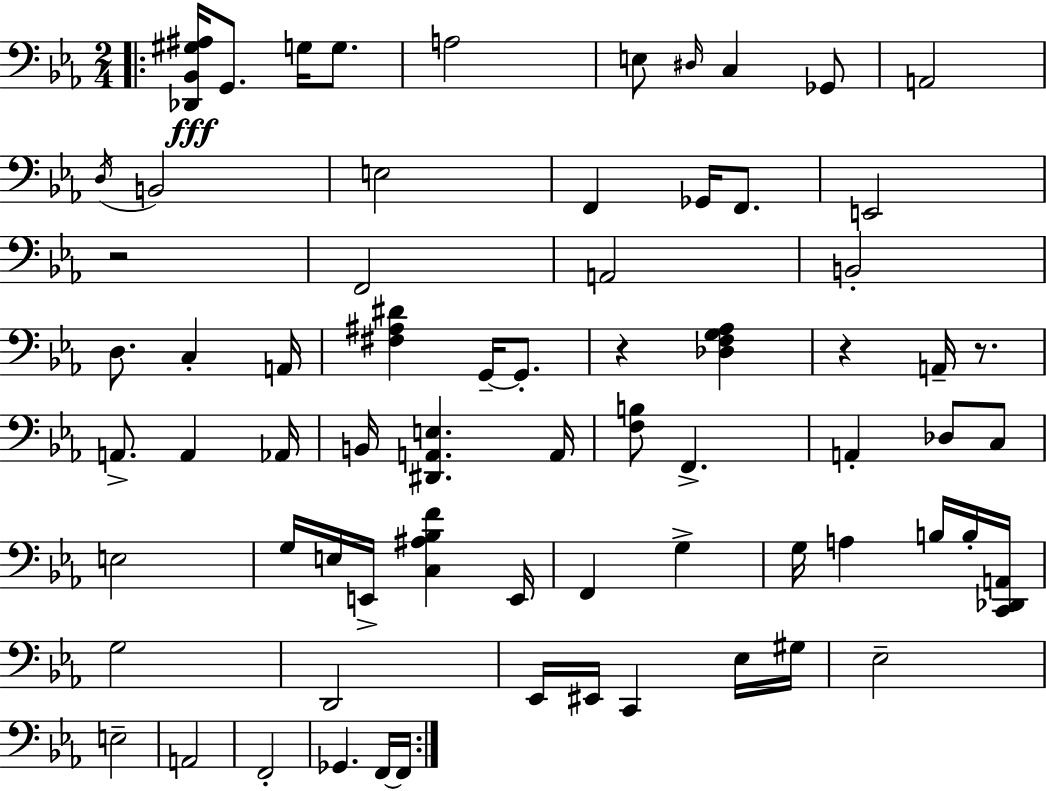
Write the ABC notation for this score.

X:1
T:
M:2/4
L:1/8
K:Eb clef=bass
|: !fff![_D,,B,,^G,^A,]/2 =G,,3/2 =G,/2 =G,3/2 | =A,4 | =E, {^D,/2} C,2 _G,, | =A,,4 |
{/D,/2} =B,,4 | =E,4 | F,,2 _G,,/2 F,,3/2 | =E,,4 |
z4 | F,,4 | =A,,4 | .=B,,4 |
D,3/2 .C,2 =A,,/2 | [^F,^A,^D]2 !tenuto!G,,/2- .G,,3/2 | z2 [_D,F,G,A,]2 | z2 !tenuto!=A,,/2 z3/2 |
!accent!=A,,3/2 =A,,2 _A,,/2 | =B,,/2 [^D,,=A,,=E,]3 =A,,/2 | [F,=B,] !accent!F,,3 | .=A,,2 _D, C, |
=E,4 | G,/2 =E,/2 !accent!=E,,/2 [C,^A,B,F]2 =E,,/2 | F,,2 !accent!G,2 | G,/2 =A,2 =B,/2 .=B,/2 [C,,_D,,=A,,]/2 |
G,4 | D,,4 | E,,/2 ^E,,/2 C,,2 _E,/2 ^G,/2 | !tenuto!E,4 |
!tenuto!=E,4 | =A,,4 | .F,,4 | _G,,3 F,,/2- F,,/2 :|